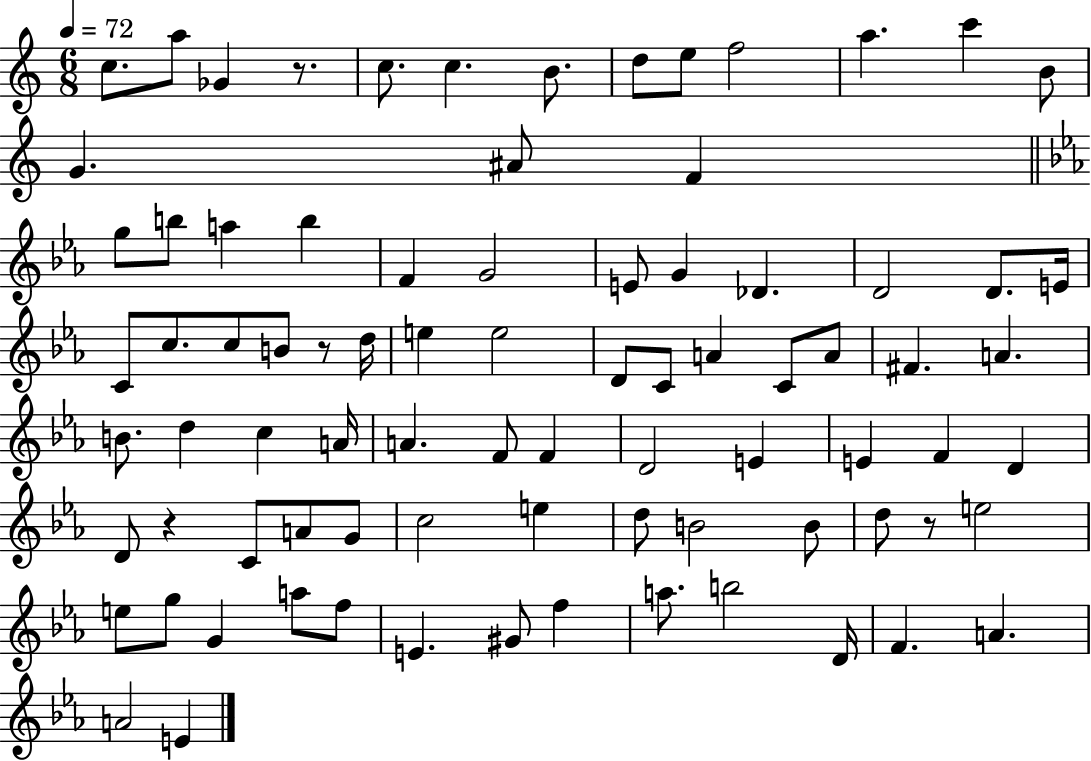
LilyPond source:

{
  \clef treble
  \numericTimeSignature
  \time 6/8
  \key c \major
  \tempo 4 = 72
  c''8. a''8 ges'4 r8. | c''8. c''4. b'8. | d''8 e''8 f''2 | a''4. c'''4 b'8 | \break g'4. ais'8 f'4 | \bar "||" \break \key ees \major g''8 b''8 a''4 b''4 | f'4 g'2 | e'8 g'4 des'4. | d'2 d'8. e'16 | \break c'8 c''8. c''8 b'8 r8 d''16 | e''4 e''2 | d'8 c'8 a'4 c'8 a'8 | fis'4. a'4. | \break b'8. d''4 c''4 a'16 | a'4. f'8 f'4 | d'2 e'4 | e'4 f'4 d'4 | \break d'8 r4 c'8 a'8 g'8 | c''2 e''4 | d''8 b'2 b'8 | d''8 r8 e''2 | \break e''8 g''8 g'4 a''8 f''8 | e'4. gis'8 f''4 | a''8. b''2 d'16 | f'4. a'4. | \break a'2 e'4 | \bar "|."
}